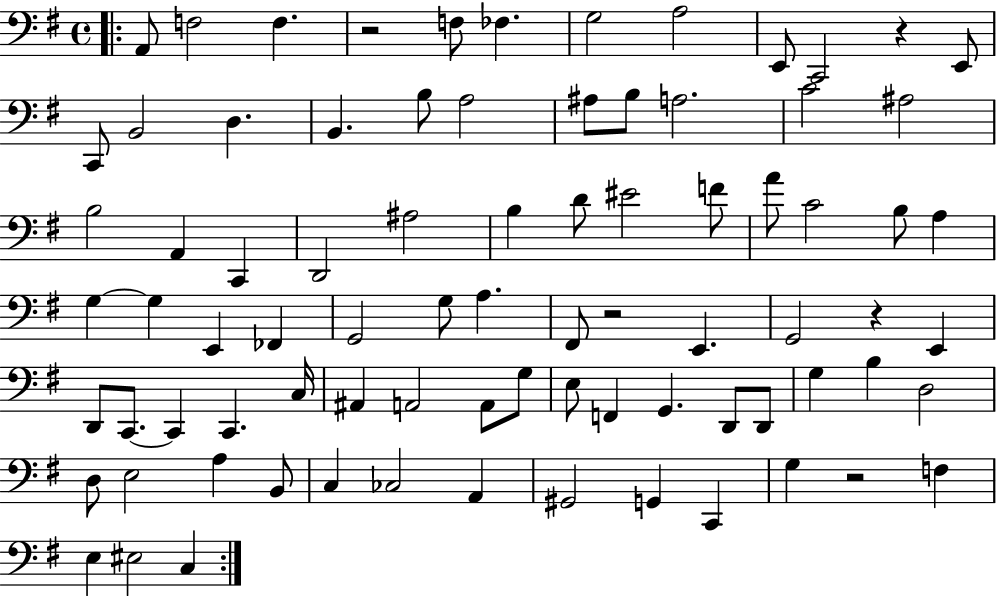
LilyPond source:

{
  \clef bass
  \time 4/4
  \defaultTimeSignature
  \key g \major
  \repeat volta 2 { \bar ".|:" a,8 f2 f4. | r2 f8 fes4. | g2 a2 | e,8 c,2 r4 e,8 | \break c,8 b,2 d4. | b,4. b8 a2 | ais8 b8 a2. | c'2 ais2 | \break b2 a,4 c,4 | d,2 ais2 | b4 d'8 eis'2 f'8 | a'8 c'2 b8 a4 | \break g4~ g4 e,4 fes,4 | g,2 g8 a4. | fis,8 r2 e,4. | g,2 r4 e,4 | \break d,8 c,8.~ c,4 c,4. c16 | ais,4 a,2 a,8 g8 | e8 f,4 g,4. d,8 d,8 | g4 b4 d2 | \break d8 e2 a4 b,8 | c4 ces2 a,4 | gis,2 g,4 c,4 | g4 r2 f4 | \break e4 eis2 c4 | }
}